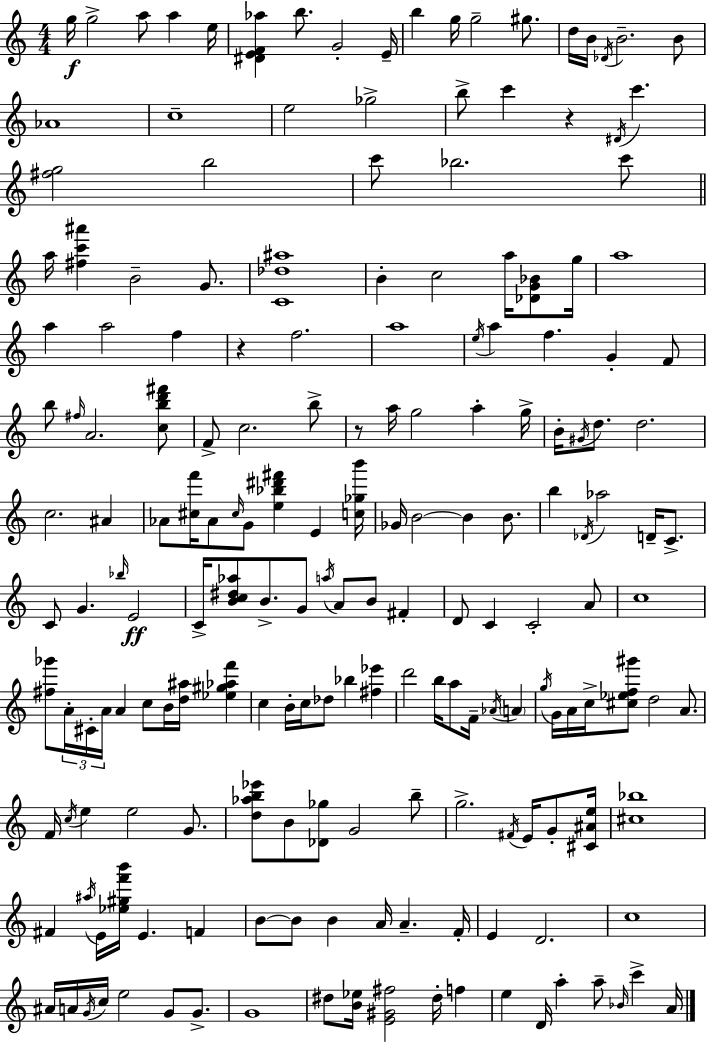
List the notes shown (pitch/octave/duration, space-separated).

G5/s G5/h A5/e A5/q E5/s [D#4,E4,F4,Ab5]/q B5/e. G4/h E4/s B5/q G5/s G5/h G#5/e. D5/s B4/s {Db4/s} B4/h. B4/e Ab4/w C5/w E5/h Gb5/h B5/e C6/q R/q {D#4/s} C6/q. [F#5,G5]/h B5/h C6/e Bb5/h. C6/e A5/s [F#5,C6,A#6]/q B4/h G4/e. [C4,Db5,A#5]/w B4/q C5/h A5/s [Db4,G4,Bb4]/e G5/s A5/w A5/q A5/h F5/q R/q F5/h. A5/w {E5/s} A5/q F5/q. G4/q F4/e B5/e {F#5/s} A4/h. [C5,B5,D6,F#6]/e F4/e C5/h. B5/e R/e A5/s G5/h A5/q G5/s B4/s {G#4/s} D5/e. D5/h. C5/h. A#4/q Ab4/e [C#5,F6]/s Ab4/e {C#5/s} G4/e [E5,Bb5,D#6,F#6]/q E4/q [C5,Gb5,B6]/s Gb4/s B4/h B4/q B4/e. B5/q {Db4/s} Ab5/h D4/s C4/e. C4/e G4/q. {Bb5/s} E4/h C4/s [B4,C5,D#5,Ab5]/e B4/e. G4/e {A5/s} A4/e B4/e F#4/q D4/e C4/q C4/h A4/e C5/w [F#5,Gb6]/e 3(A4/s C#4/s A4/s) A4/q C5/e B4/s [D5,A#5]/s [Eb5,G#5,Ab5,F6]/q C5/q B4/s C5/s Db5/e Bb5/q [F#5,Eb6]/q D6/h B5/s A5/e F4/s {Ab4/s} A4/q {G5/s} G4/s A4/s C5/s [C#5,Eb5,F5,G#6]/e D5/h A4/e. F4/s {C5/s} E5/q E5/h G4/e. [D5,Ab5,B5,Eb6]/e B4/e [Db4,Gb5]/e G4/h B5/e G5/h. {F#4/s} E4/s G4/e [C#4,A#4,E5]/s [C#5,Bb5]/w F#4/q {A#5/s} E4/s [Eb5,G#5,F6,B6]/s E4/q. F4/q B4/e B4/e B4/q A4/s A4/q. F4/s E4/q D4/h. C5/w A#4/s A4/s {G4/s} C5/s E5/h G4/e G4/e. G4/w D#5/e [B4,Eb5]/s [E4,G#4,F#5]/h D#5/s F5/q E5/q D4/s A5/q A5/e {Bb4/s} C6/q A4/s